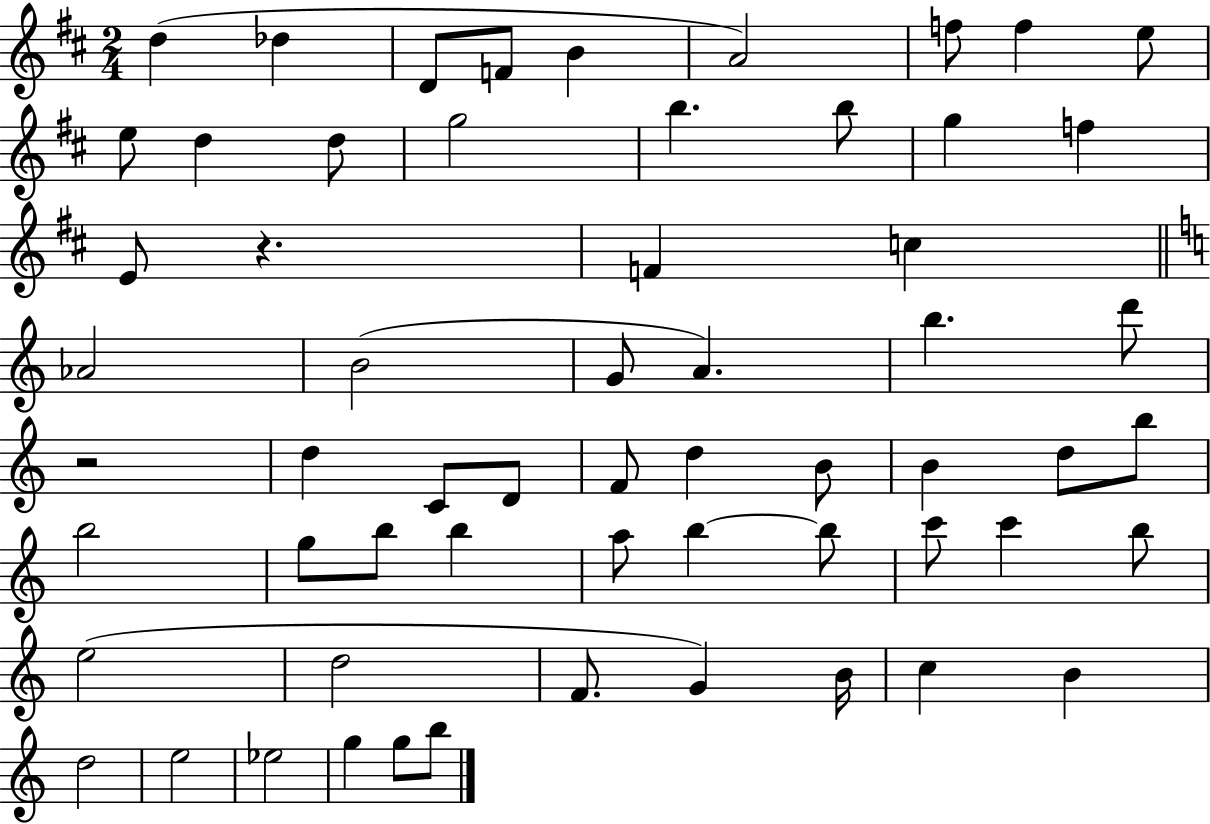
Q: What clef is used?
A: treble